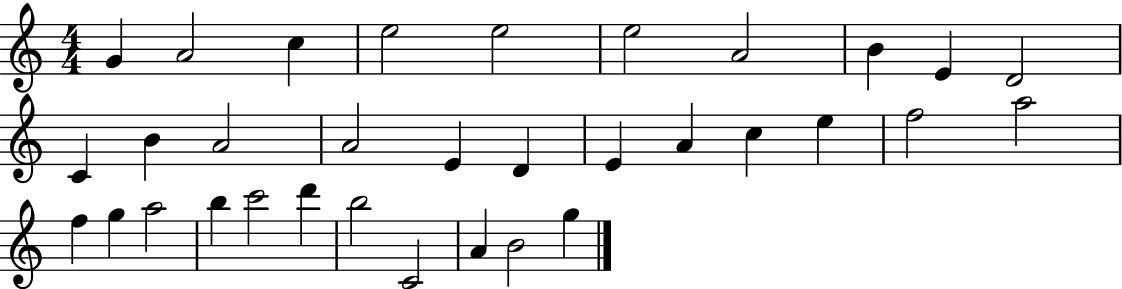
X:1
T:
M:4/4
L:1/8
K:C
G2 A4 c2 | e4 e4 | e4 A4 | B2 E2 D4 |
C2 B2 A4 | A4 E2 D2 | E2 A2 c2 e2 | f4 a4 |
f2 g2 a4 | b2 c'4 d'2 | b4 C4 | A2 B4 g2 |]